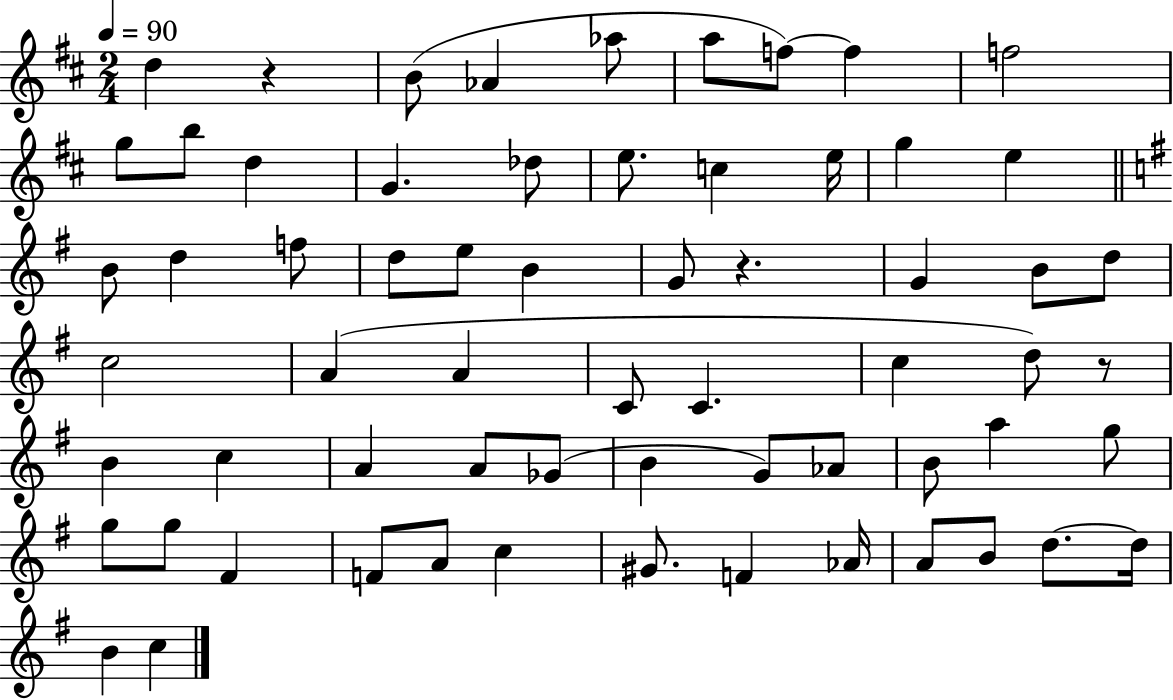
{
  \clef treble
  \numericTimeSignature
  \time 2/4
  \key d \major
  \tempo 4 = 90
  d''4 r4 | b'8( aes'4 aes''8 | a''8 f''8~) f''4 | f''2 | \break g''8 b''8 d''4 | g'4. des''8 | e''8. c''4 e''16 | g''4 e''4 | \break \bar "||" \break \key e \minor b'8 d''4 f''8 | d''8 e''8 b'4 | g'8 r4. | g'4 b'8 d''8 | \break c''2 | a'4( a'4 | c'8 c'4. | c''4 d''8) r8 | \break b'4 c''4 | a'4 a'8 ges'8( | b'4 g'8) aes'8 | b'8 a''4 g''8 | \break g''8 g''8 fis'4 | f'8 a'8 c''4 | gis'8. f'4 aes'16 | a'8 b'8 d''8.~ d''16 | \break b'4 c''4 | \bar "|."
}